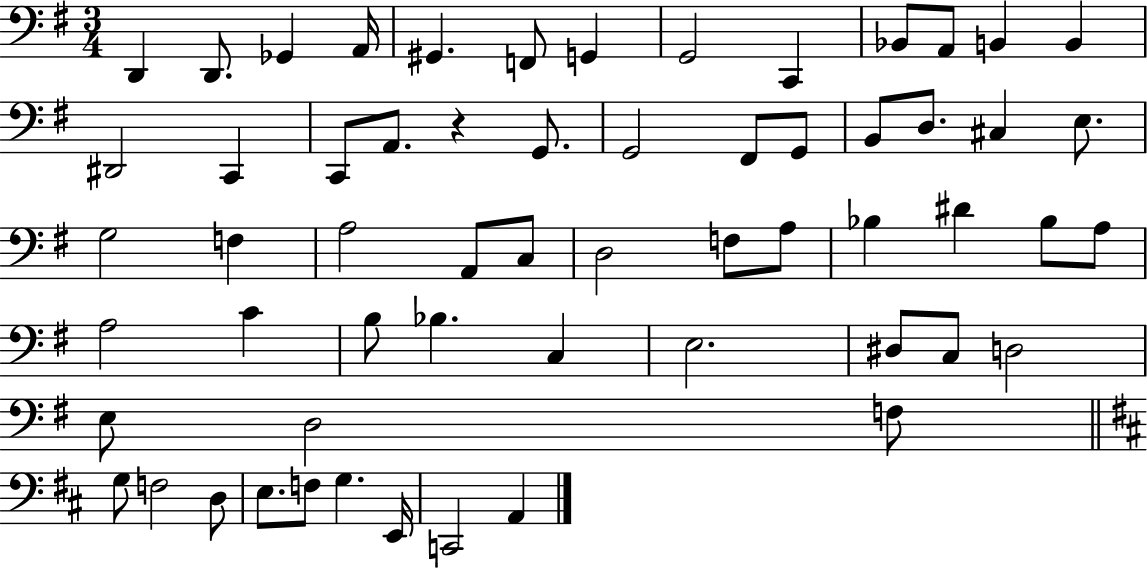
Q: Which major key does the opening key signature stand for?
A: G major